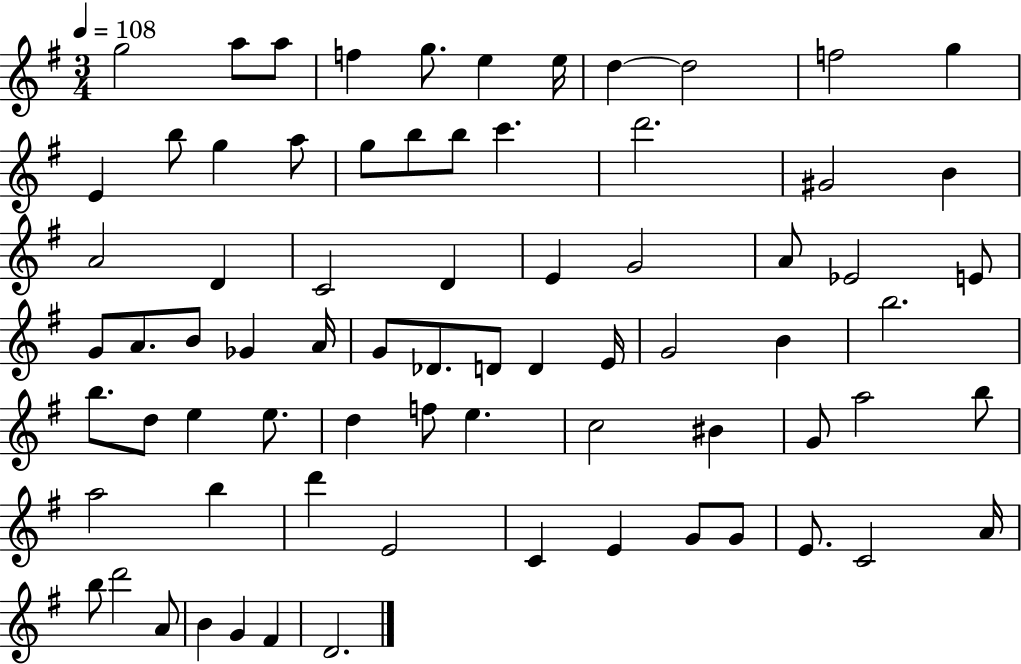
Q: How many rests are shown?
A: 0